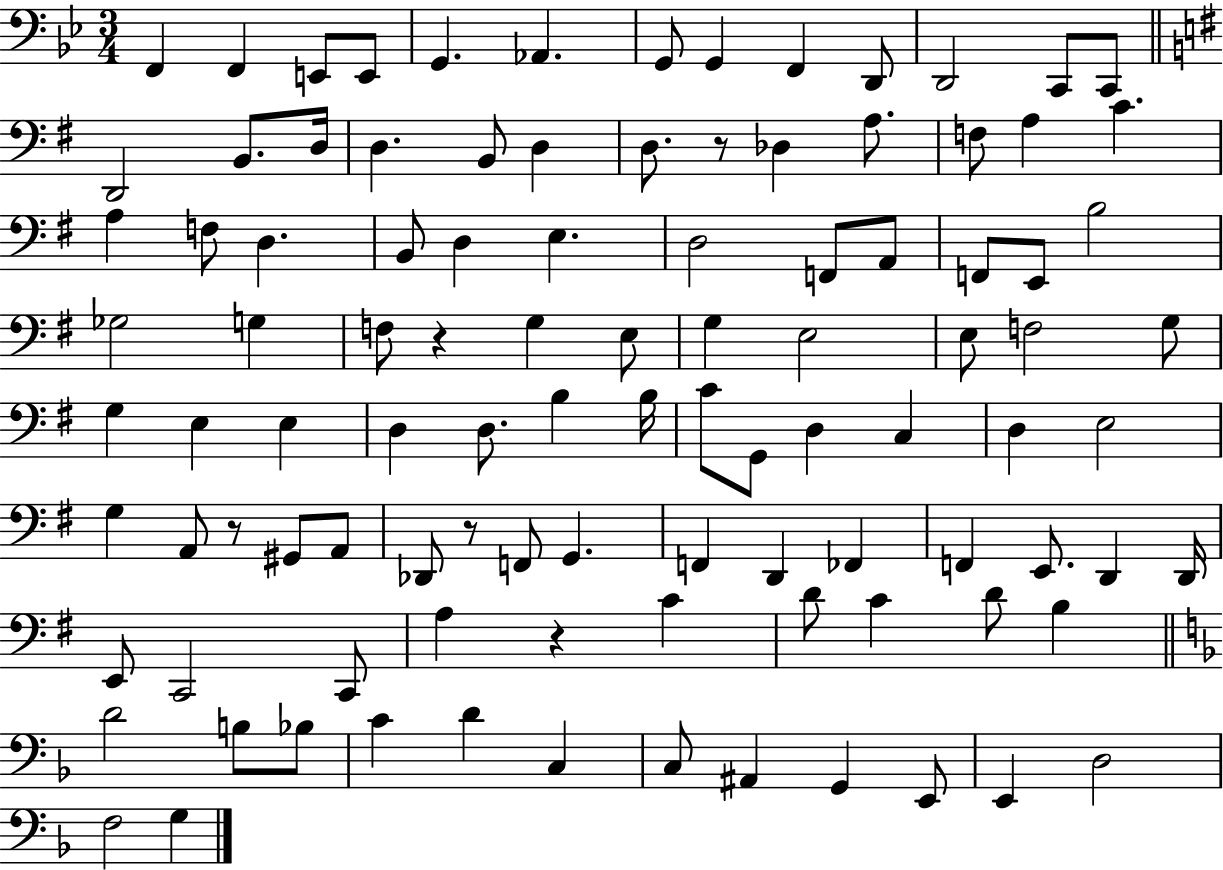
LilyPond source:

{
  \clef bass
  \numericTimeSignature
  \time 3/4
  \key bes \major
  f,4 f,4 e,8 e,8 | g,4. aes,4. | g,8 g,4 f,4 d,8 | d,2 c,8 c,8 | \break \bar "||" \break \key g \major d,2 b,8. d16 | d4. b,8 d4 | d8. r8 des4 a8. | f8 a4 c'4. | \break a4 f8 d4. | b,8 d4 e4. | d2 f,8 a,8 | f,8 e,8 b2 | \break ges2 g4 | f8 r4 g4 e8 | g4 e2 | e8 f2 g8 | \break g4 e4 e4 | d4 d8. b4 b16 | c'8 g,8 d4 c4 | d4 e2 | \break g4 a,8 r8 gis,8 a,8 | des,8 r8 f,8 g,4. | f,4 d,4 fes,4 | f,4 e,8. d,4 d,16 | \break e,8 c,2 c,8 | a4 r4 c'4 | d'8 c'4 d'8 b4 | \bar "||" \break \key f \major d'2 b8 bes8 | c'4 d'4 c4 | c8 ais,4 g,4 e,8 | e,4 d2 | \break f2 g4 | \bar "|."
}